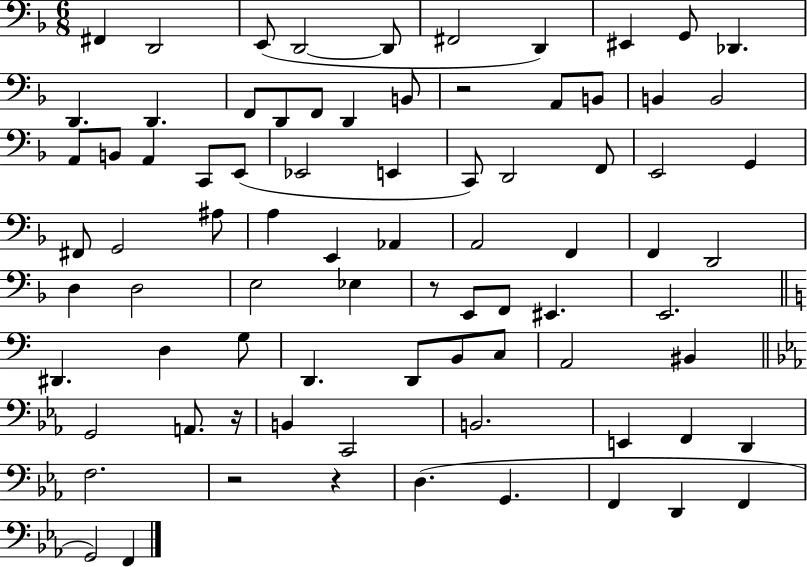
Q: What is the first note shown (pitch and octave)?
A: F#2